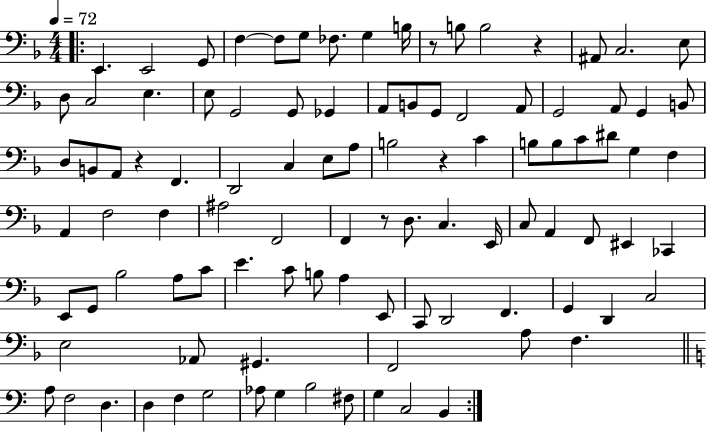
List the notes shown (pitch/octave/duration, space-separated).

E2/q. E2/h G2/e F3/q F3/e G3/e Fb3/e. G3/q B3/s R/e B3/e B3/h R/q A#2/e C3/h. E3/e D3/e C3/h E3/q. E3/e G2/h G2/e Gb2/q A2/e B2/e G2/e F2/h A2/e G2/h A2/e G2/q B2/e D3/e B2/e A2/e R/q F2/q. D2/h C3/q E3/e A3/e B3/h R/q C4/q B3/e B3/e C4/e D#4/e G3/q F3/q A2/q F3/h F3/q A#3/h F2/h F2/q R/e D3/e. C3/q. E2/s C3/e A2/q F2/e E#2/q Cb2/q E2/e G2/e Bb3/h A3/e C4/e E4/q. C4/e B3/e A3/q E2/e C2/e D2/h F2/q. G2/q D2/q C3/h E3/h Ab2/e G#2/q. F2/h A3/e F3/q. A3/e F3/h D3/q. D3/q F3/q G3/h Ab3/e G3/q B3/h F#3/e G3/q C3/h B2/q